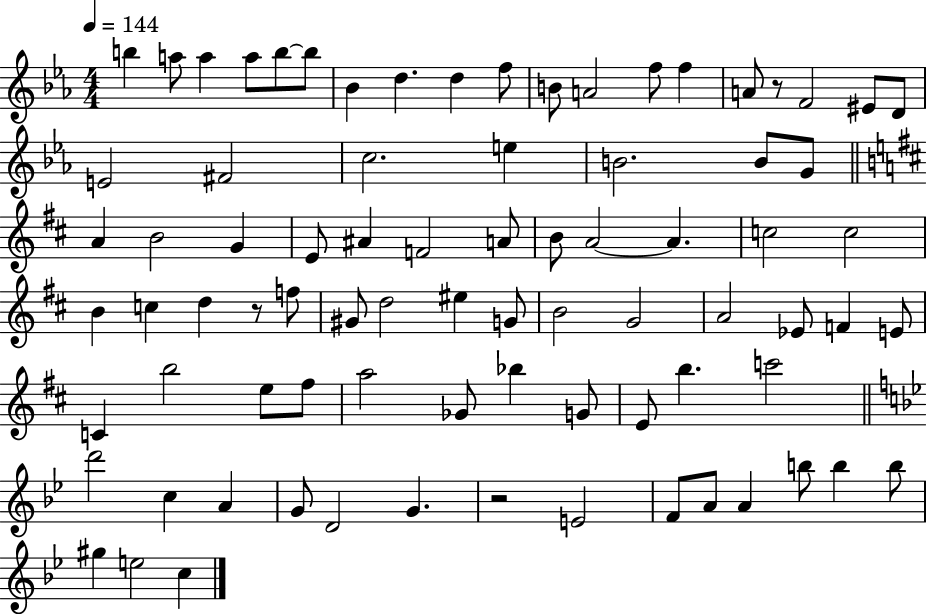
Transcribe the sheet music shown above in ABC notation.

X:1
T:
M:4/4
L:1/8
Q:1/4=144
K:Eb
=b2 =a =a2 =a =b- =b | B2 d3 d2 f | =B =A4 f f2 | =A z F4 ^E D |
=E4 ^F4 | c6 =e2 | =B6 =B G ||
K:D
A2 B4 G2 | E ^A2 =F4 =A | B A4- A3 | =c4 =c4 |
B2 =c2 d2 z =f | ^G d4 ^e2 =G | B4 G4 | A4 _E =F2 =E |
=C2 b4 e f | a4 _G _b2 =G | E b3 =c'4 ||
K:Bb
d'4 c2 A2 | G D4 G3 | z4 =E4 | F A A2 =b =b2 =b |
^g2 =e4 c2 |]